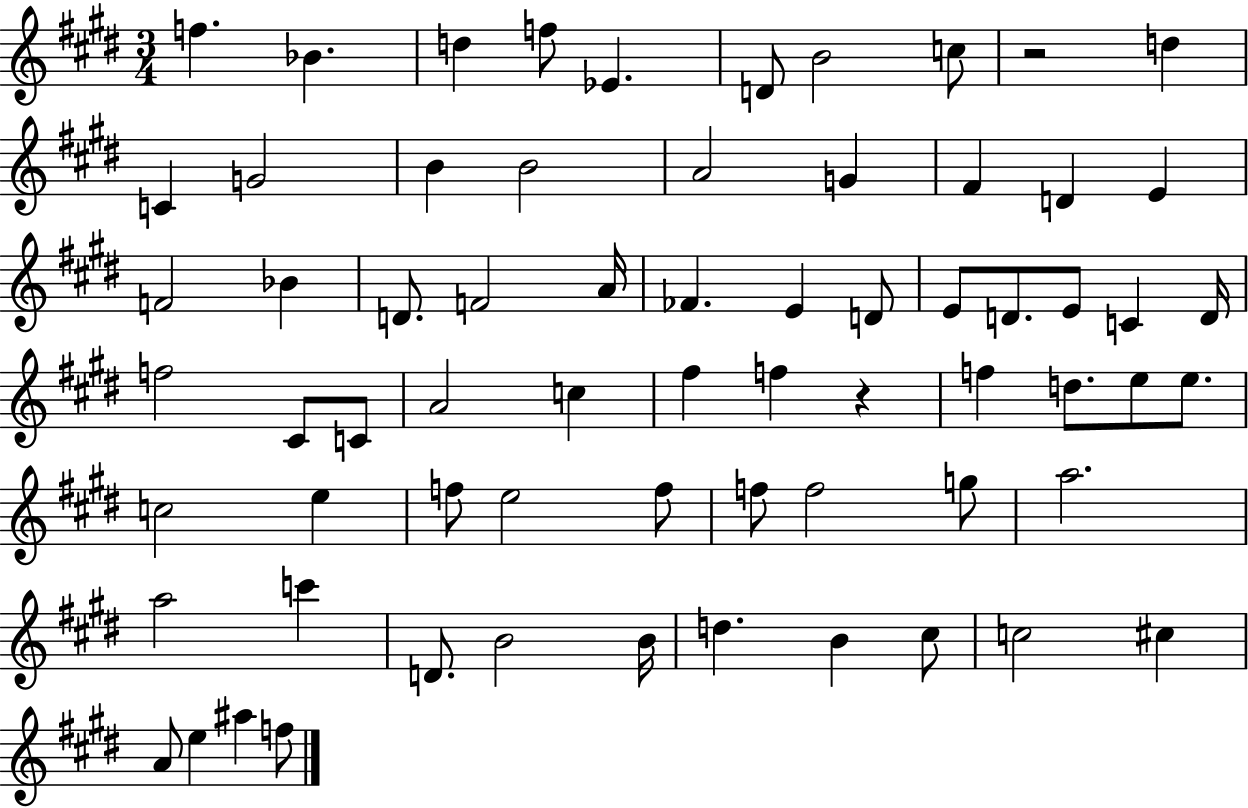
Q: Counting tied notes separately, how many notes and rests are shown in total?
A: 67